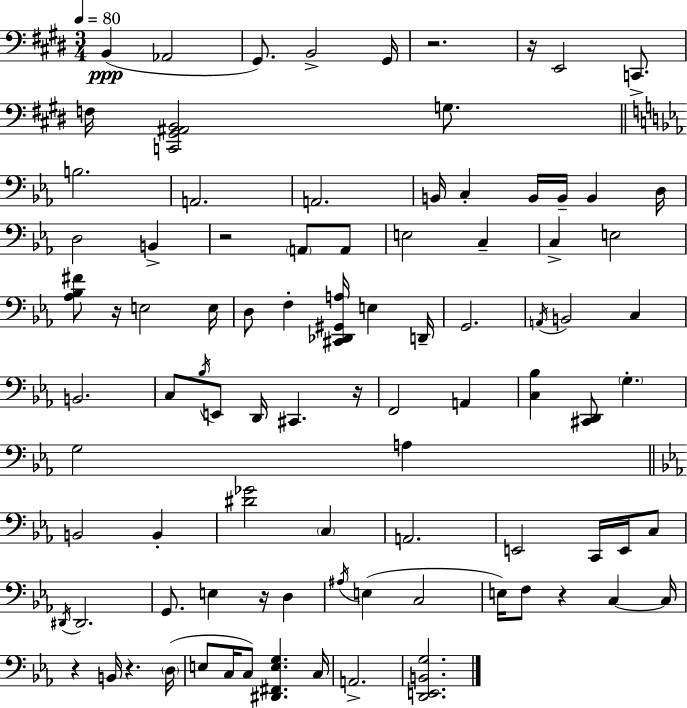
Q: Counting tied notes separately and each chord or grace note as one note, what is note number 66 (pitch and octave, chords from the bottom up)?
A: D3